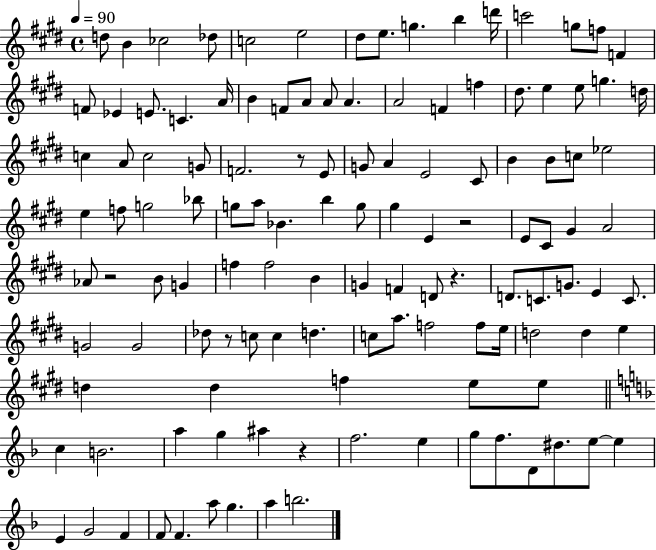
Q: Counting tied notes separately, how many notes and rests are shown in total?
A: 123